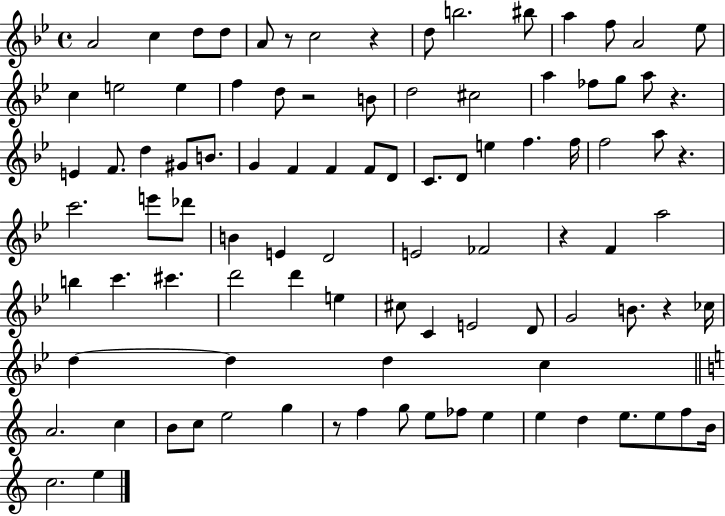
A4/h C5/q D5/e D5/e A4/e R/e C5/h R/q D5/e B5/h. B#5/e A5/q F5/e A4/h Eb5/e C5/q E5/h E5/q F5/q D5/e R/h B4/e D5/h C#5/h A5/q Fb5/e G5/e A5/e R/q. E4/q F4/e. D5/q G#4/e B4/e. G4/q F4/q F4/q F4/e D4/e C4/e. D4/e E5/q F5/q. F5/s F5/h A5/e R/q. C6/h. E6/e Db6/e B4/q E4/q D4/h E4/h Fb4/h R/q F4/q A5/h B5/q C6/q. C#6/q. D6/h D6/q E5/q C#5/e C4/q E4/h D4/e G4/h B4/e. R/q Cb5/s D5/q D5/q D5/q C5/q A4/h. C5/q B4/e C5/e E5/h G5/q R/e F5/q G5/e E5/e Fb5/e E5/q E5/q D5/q E5/e. E5/e F5/e B4/s C5/h. E5/q